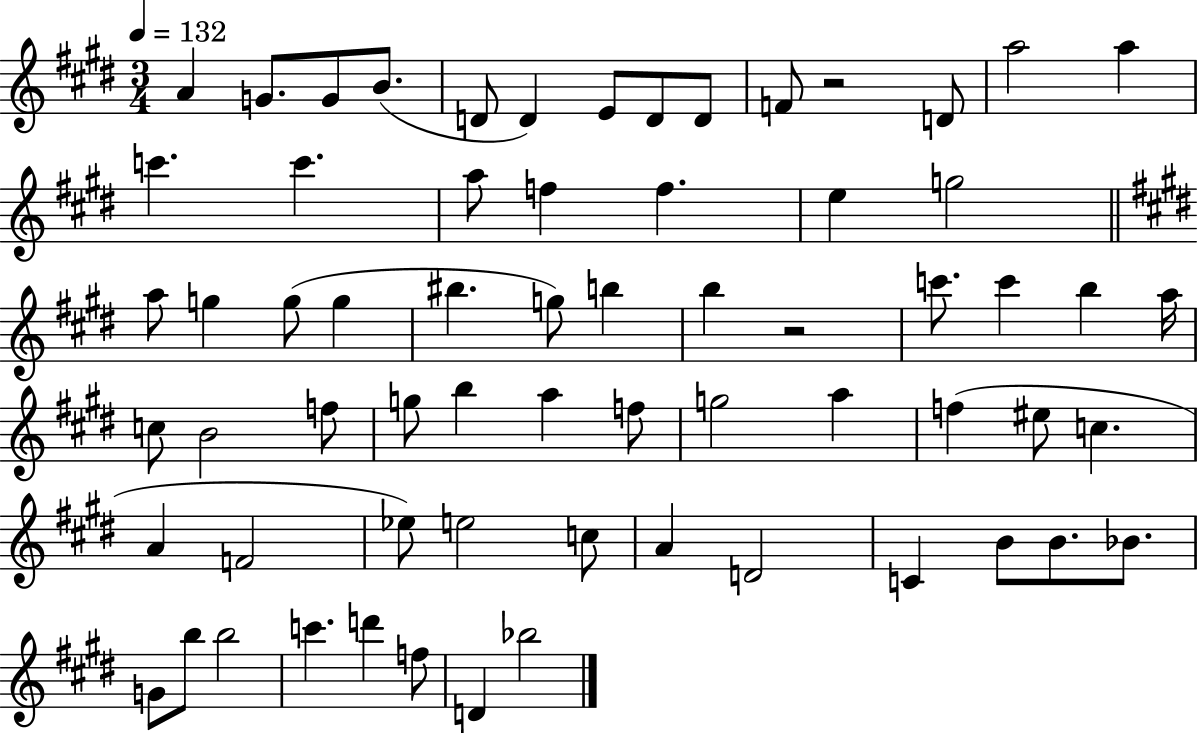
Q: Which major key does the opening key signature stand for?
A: E major